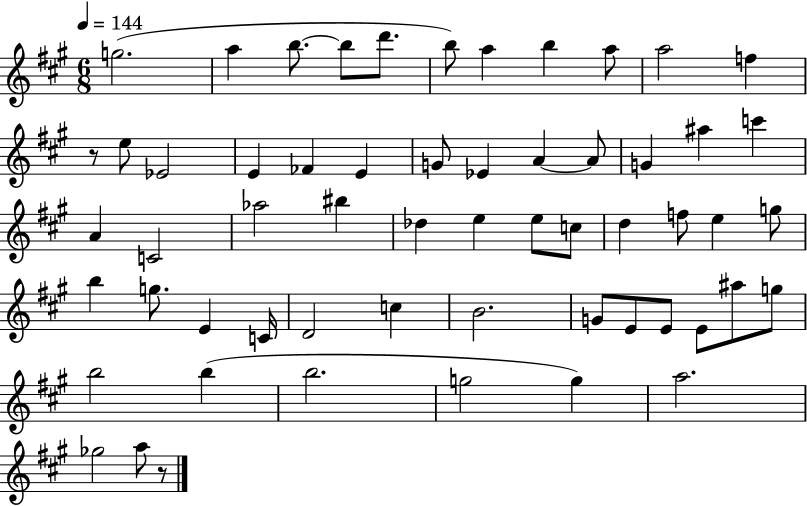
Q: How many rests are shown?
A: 2